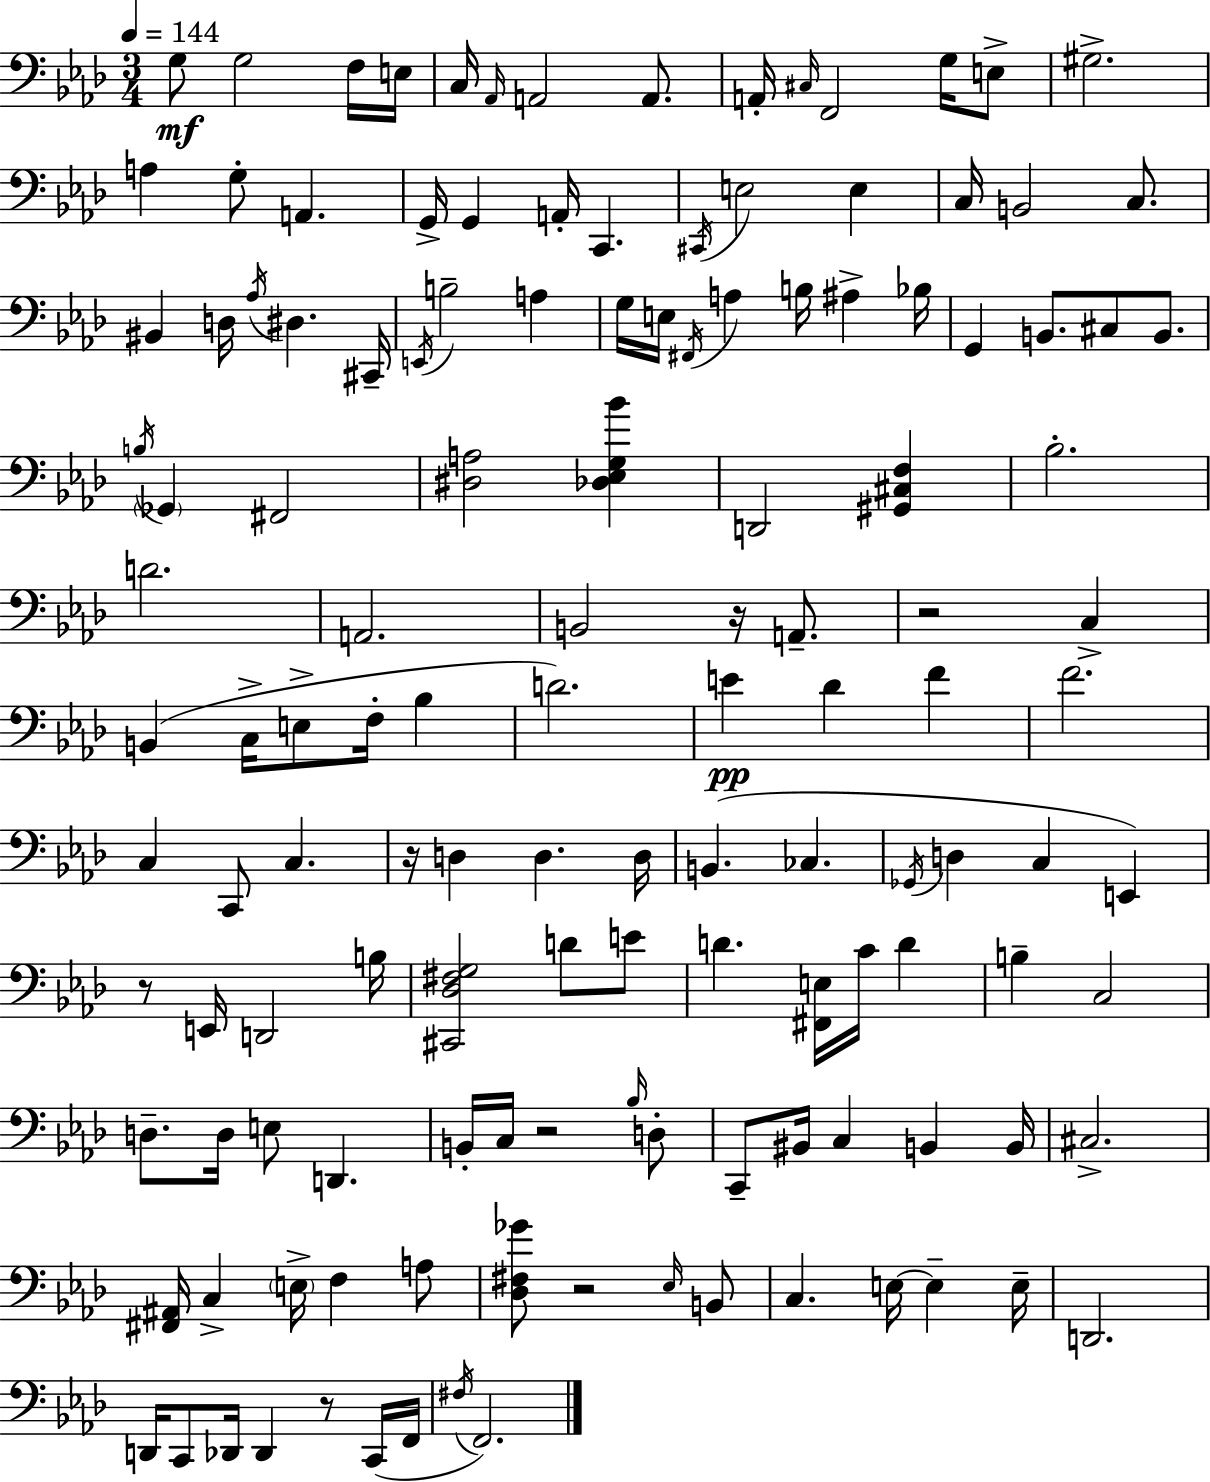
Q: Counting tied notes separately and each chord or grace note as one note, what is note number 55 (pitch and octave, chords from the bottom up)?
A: D4